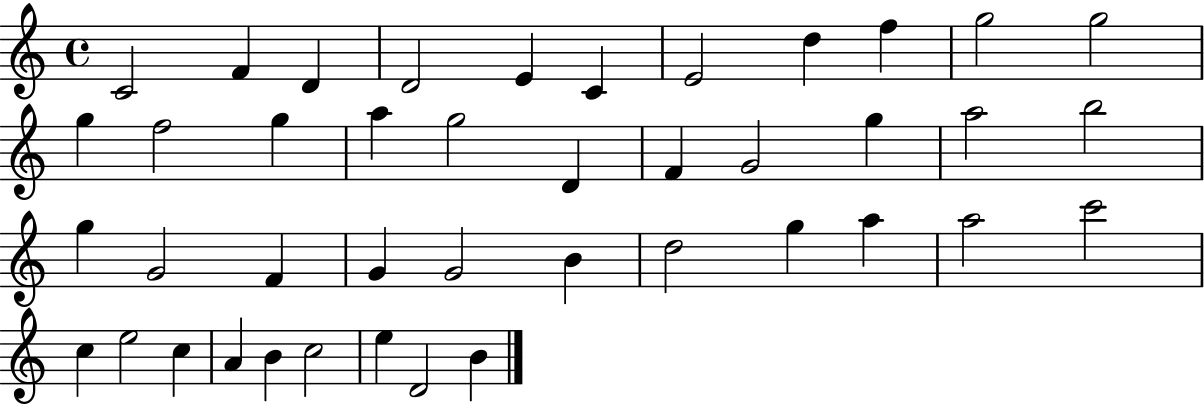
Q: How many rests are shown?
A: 0